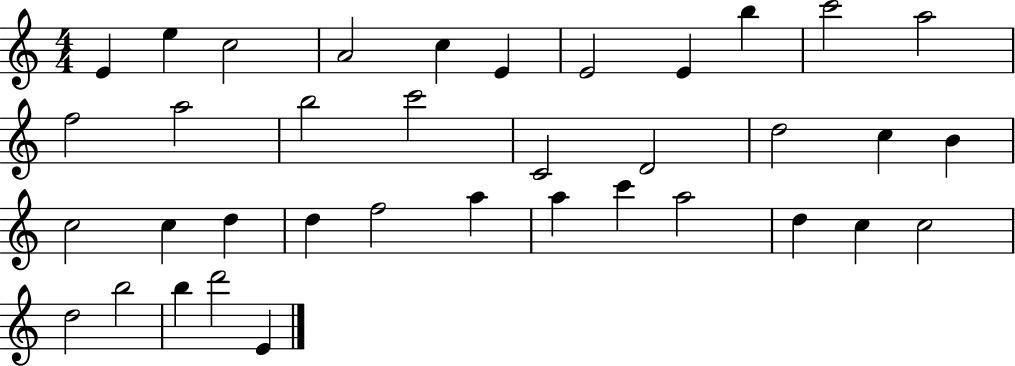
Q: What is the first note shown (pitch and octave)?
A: E4